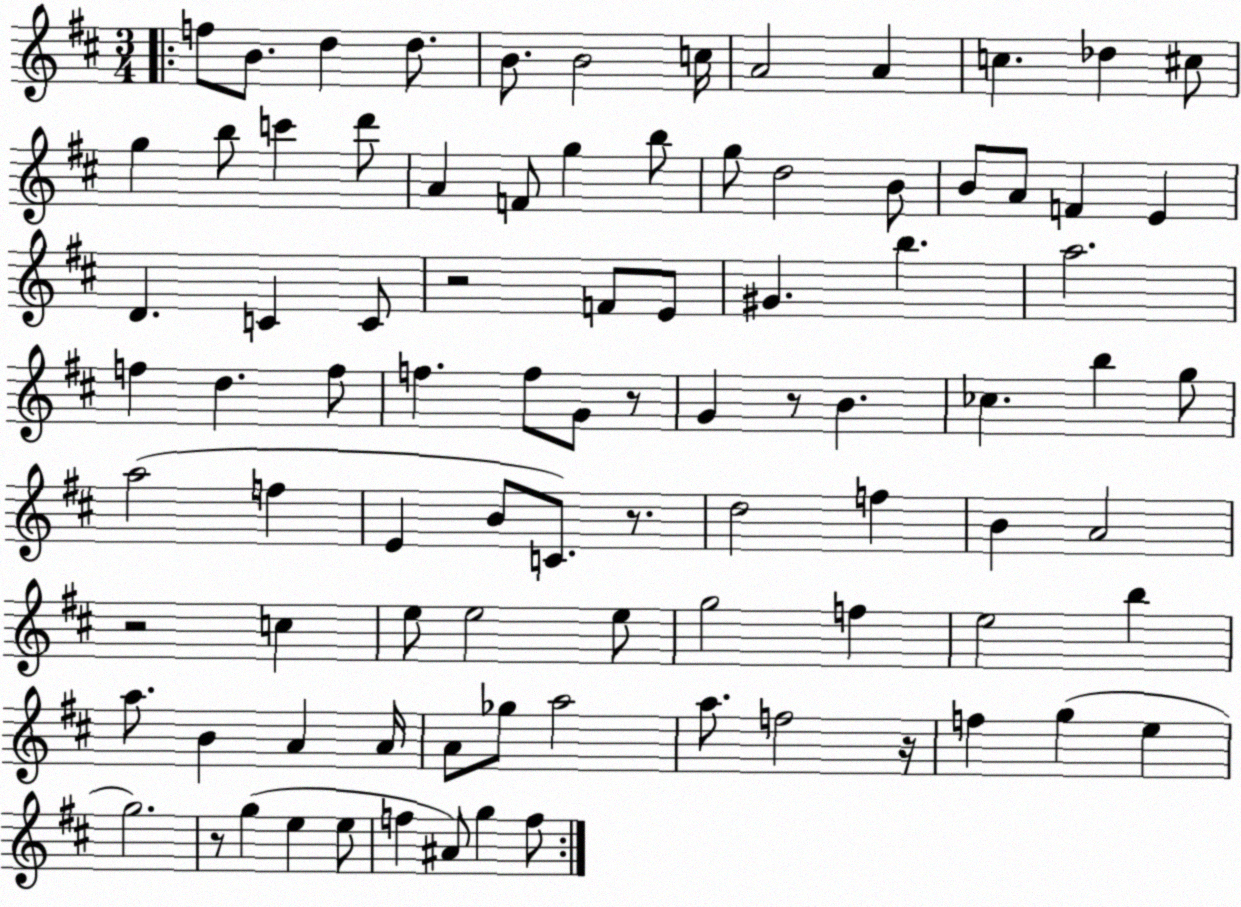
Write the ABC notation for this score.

X:1
T:
M:3/4
L:1/8
K:D
|: =f B3/2 d2 d3/2 | B3/2 B4 =c/2 | A4 A2 | =c3 _d2 ^c |
g2 b =c'2 d' | A2 =F g2 b | g d4 B | B A =F2 E2 |
D3 =C2 =C | z4 =F E | ^G3 b3 | a6 |
=f2 d3 =f | =f3 =f G z | G2 z B3 | _c3 b2 g |
(a4 =f2 | E2 B =C3/2) z3/2 | d4 =f2 | B2 A4 |
z4 =c2 | e e4 e | g4 =f2 | e4 b2 |
a3/2 B2 A2 A/2 | A _g a4 | a3/2 =f4 z/2 | =f2 (g2 e2 |
g6) | z (g2 e2 e | =f2 ^A) g2 =f :|